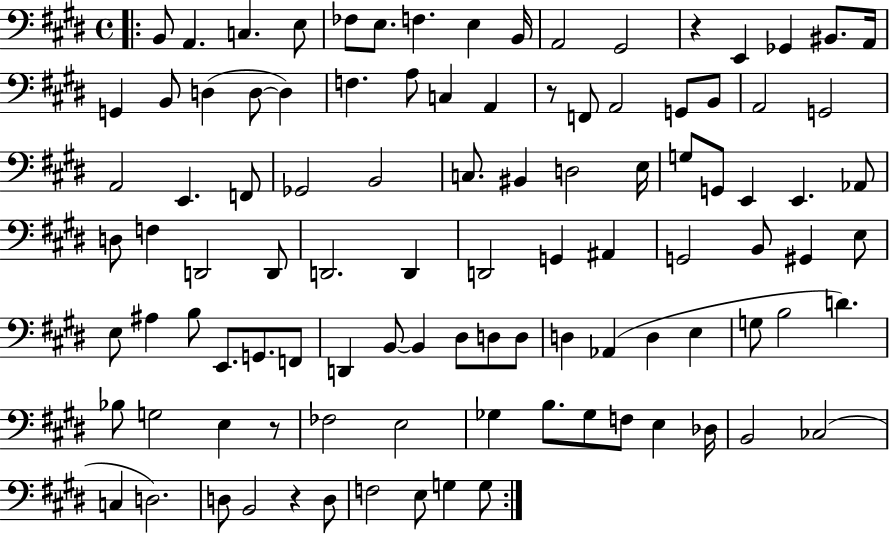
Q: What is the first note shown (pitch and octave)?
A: B2